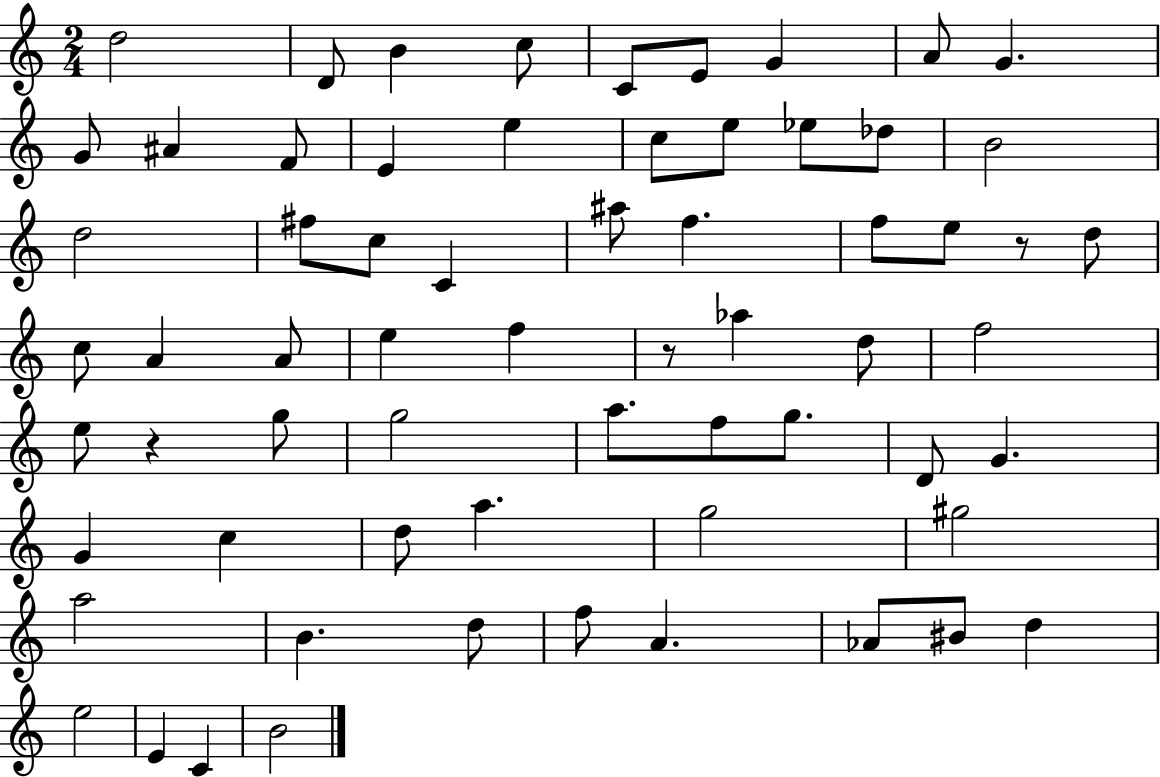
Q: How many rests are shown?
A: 3